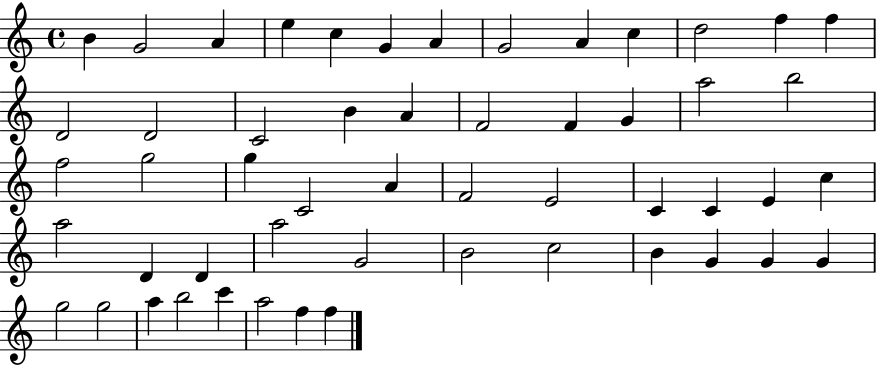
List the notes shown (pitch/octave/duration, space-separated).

B4/q G4/h A4/q E5/q C5/q G4/q A4/q G4/h A4/q C5/q D5/h F5/q F5/q D4/h D4/h C4/h B4/q A4/q F4/h F4/q G4/q A5/h B5/h F5/h G5/h G5/q C4/h A4/q F4/h E4/h C4/q C4/q E4/q C5/q A5/h D4/q D4/q A5/h G4/h B4/h C5/h B4/q G4/q G4/q G4/q G5/h G5/h A5/q B5/h C6/q A5/h F5/q F5/q